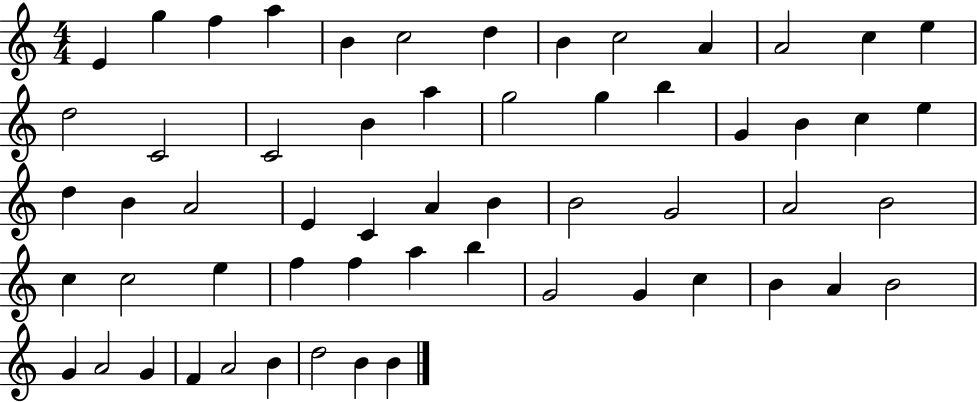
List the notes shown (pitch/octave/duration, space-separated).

E4/q G5/q F5/q A5/q B4/q C5/h D5/q B4/q C5/h A4/q A4/h C5/q E5/q D5/h C4/h C4/h B4/q A5/q G5/h G5/q B5/q G4/q B4/q C5/q E5/q D5/q B4/q A4/h E4/q C4/q A4/q B4/q B4/h G4/h A4/h B4/h C5/q C5/h E5/q F5/q F5/q A5/q B5/q G4/h G4/q C5/q B4/q A4/q B4/h G4/q A4/h G4/q F4/q A4/h B4/q D5/h B4/q B4/q